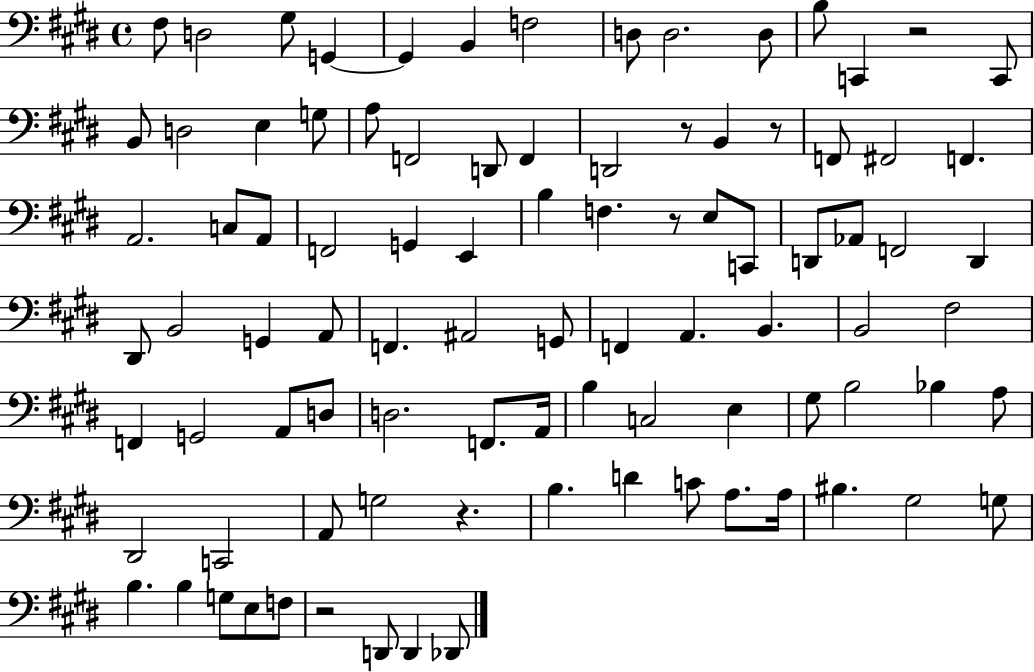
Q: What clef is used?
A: bass